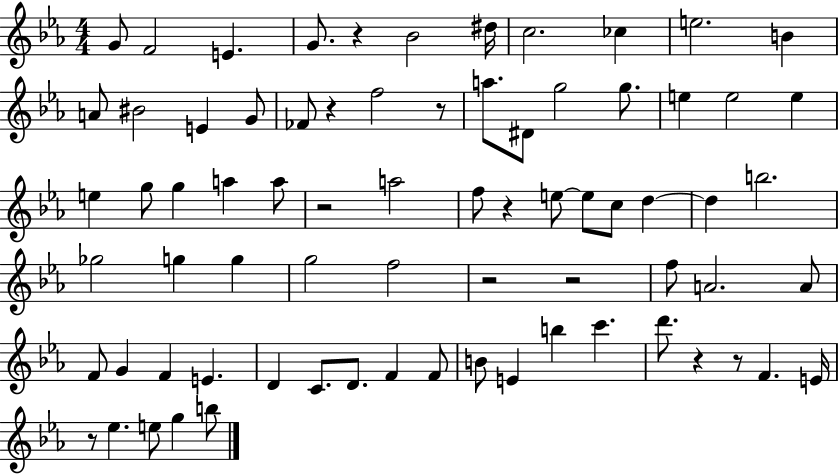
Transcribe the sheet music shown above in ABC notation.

X:1
T:
M:4/4
L:1/8
K:Eb
G F4 =E3 | G3/2 z2 B4 ^d/2 | c6 _c2 | =e6 =B2 |
=A ^B4 =E2 G | _F z2 =f4 z | =a3/2 ^D g4 g3/2 | =e2 =e4 =e2 |
=e2 g g2 =a2 =a | z4 =a4 | f z2 =e- =e c d2- | d2 =b6 |
_g4 =g2 =g2 | g4 f4 | z4 z4 | f =A6 =A |
F G2 F2 =E3 | D2 C3/2 D3/2 F2 F | =B =E2 =b2 c'3 | d'3/2 z2 z F3 =E/2 |
z e3 =e g2 =b |]